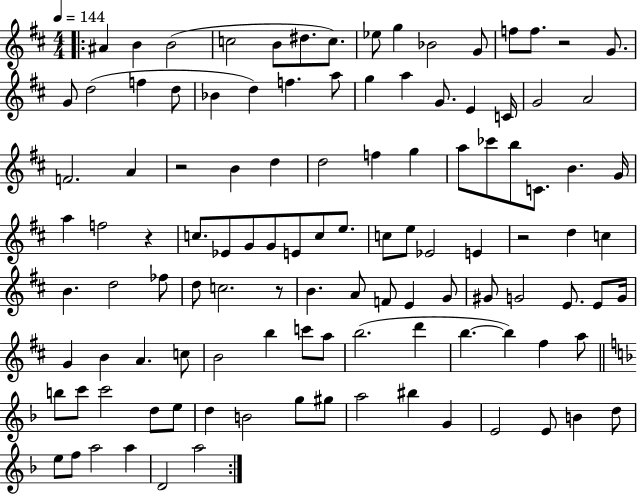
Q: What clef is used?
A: treble